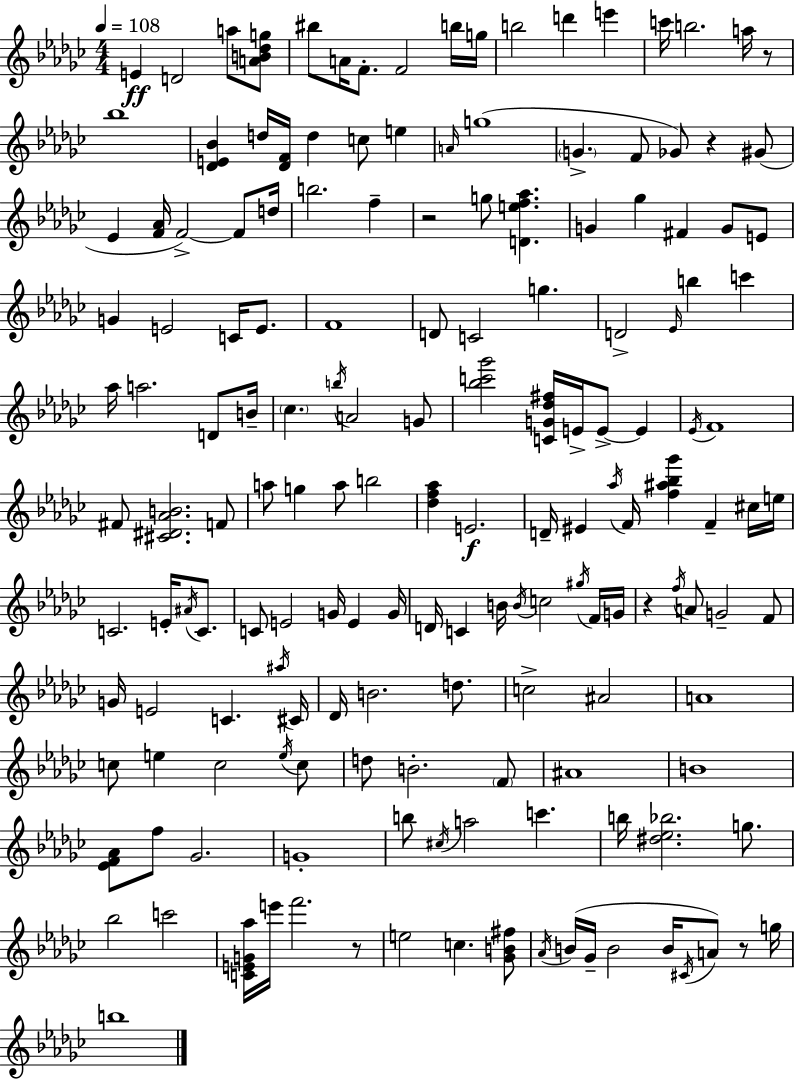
X:1
T:
M:4/4
L:1/8
Q:1/4=108
K:Ebm
!ff!=E2 =D4 =a [=A=B_d=g] | ^b =A/2 .F3/2 F4 =b/2 =g/2 | =b4 =d'2 =e'2 | =c'/2 =b6 =a/2 z |
b8 | [D=EB]2 =d/2 [_DF]/2 =d2 =c =e2 | {=A/2} (=g8 | !accent!=G3 F _G) z2 (^G |
E2 [FA]/2 !accent!F4-) F =d/2 | =b6 !tenuto!f2 | z4 =g [=D=efa]3 | =G2 _g2 ^F2 =G =E |
=G2 =E4 =C/2 =E3/2 | F8 | =D =C4 =g3 | !accent!=D4 {E/2} =b2 =c'2 |
a/2 =a6 =D !tenuto!=B/2 | c3 {/=b/2} =A4 =G | [b=c'g']4 [=C=Gd^f]/2 !accent!=E/2 !accent!=E- =E2 | {/E/2} F8 |
^F [^C^DA=B]6 =F | =a =g2 =a =b4 | [dfa]2 !f!=E6 | !tenuto!=D/2 ^E2 {/a/2} F/2 [f^abg']2 !tenuto!F2 ^c/2 =e/2 |
=C6 .=E/2 {/^A/2} =C3/2 | =C =E4 =G/2 =E2 =G/2 | =D/2 =C2 =B/2 {/=B/2} =c4 {/^g/2} F/2 =G/2 | z2 {/f/2} =A !tenuto!=G4 F |
=G/2 =E4 =C3 {/^a/2} ^C/2 | D/2 =B6 =d3/2 | !accent!=c4 ^A4 | =A8 |
=c =e2 =c4 {/=e/2} =c | =d .=B6 F | ^A8 | =B8 |
[EFA] f G6 | .=G8 | =b {/^c/2} =a4 =c'3 | =b/2 [^de_b]6 =g3/2 |
b4 =c'4 | [=C=E=Ga]/2 =e'/2 f'6 z | =e4 =c3 [G=B^f] | {/A/2} (=B/2 !tenuto!G/2 =B4 =B/2 {/^C/2} =A) z =g/2 |
=b8 |]